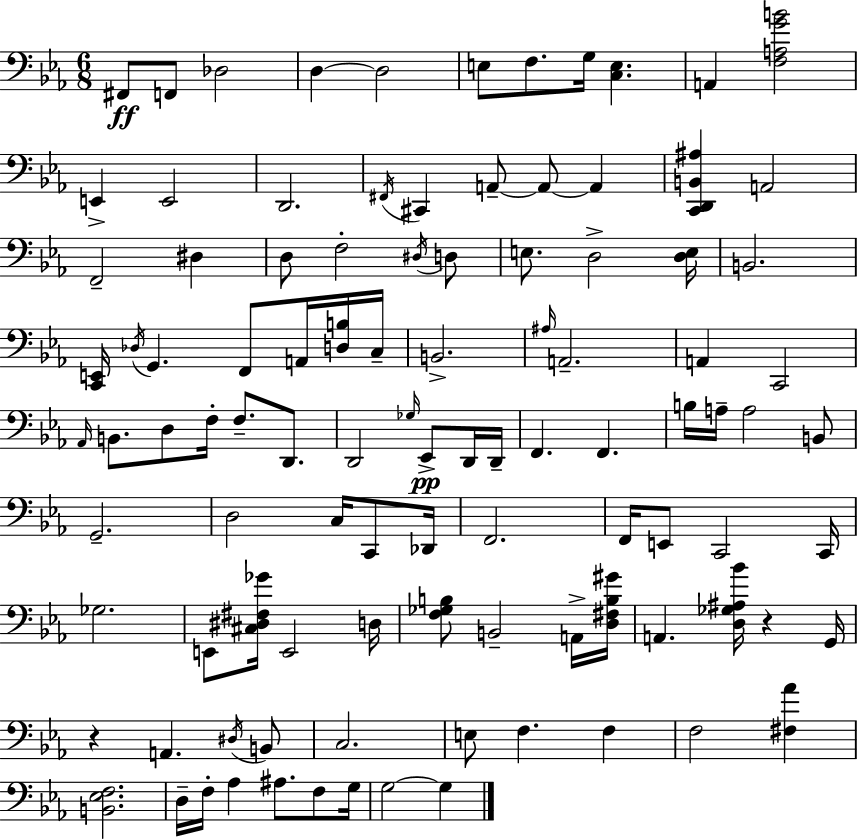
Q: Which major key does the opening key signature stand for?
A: Eb major